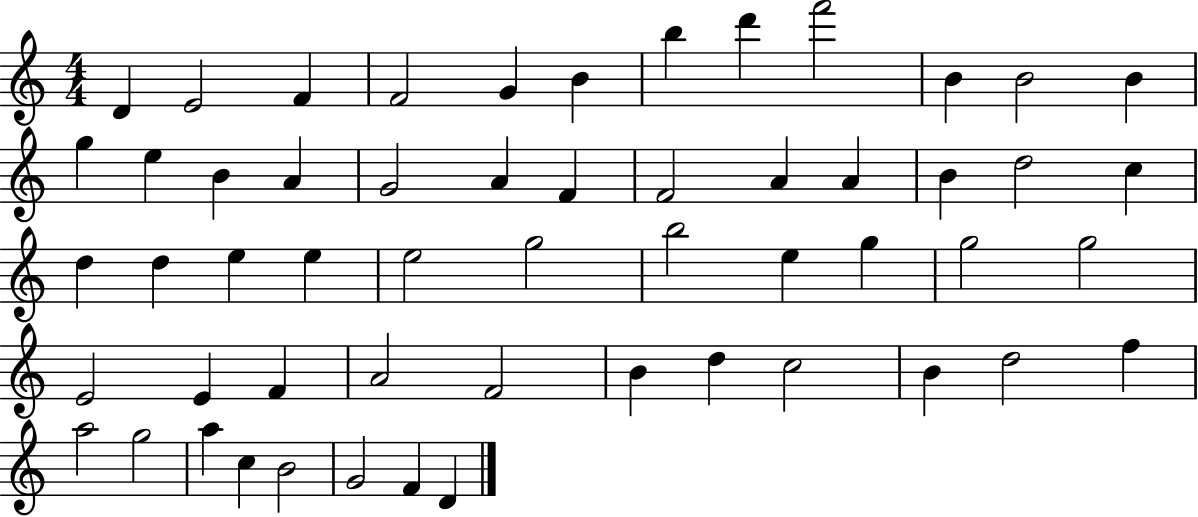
{
  \clef treble
  \numericTimeSignature
  \time 4/4
  \key c \major
  d'4 e'2 f'4 | f'2 g'4 b'4 | b''4 d'''4 f'''2 | b'4 b'2 b'4 | \break g''4 e''4 b'4 a'4 | g'2 a'4 f'4 | f'2 a'4 a'4 | b'4 d''2 c''4 | \break d''4 d''4 e''4 e''4 | e''2 g''2 | b''2 e''4 g''4 | g''2 g''2 | \break e'2 e'4 f'4 | a'2 f'2 | b'4 d''4 c''2 | b'4 d''2 f''4 | \break a''2 g''2 | a''4 c''4 b'2 | g'2 f'4 d'4 | \bar "|."
}